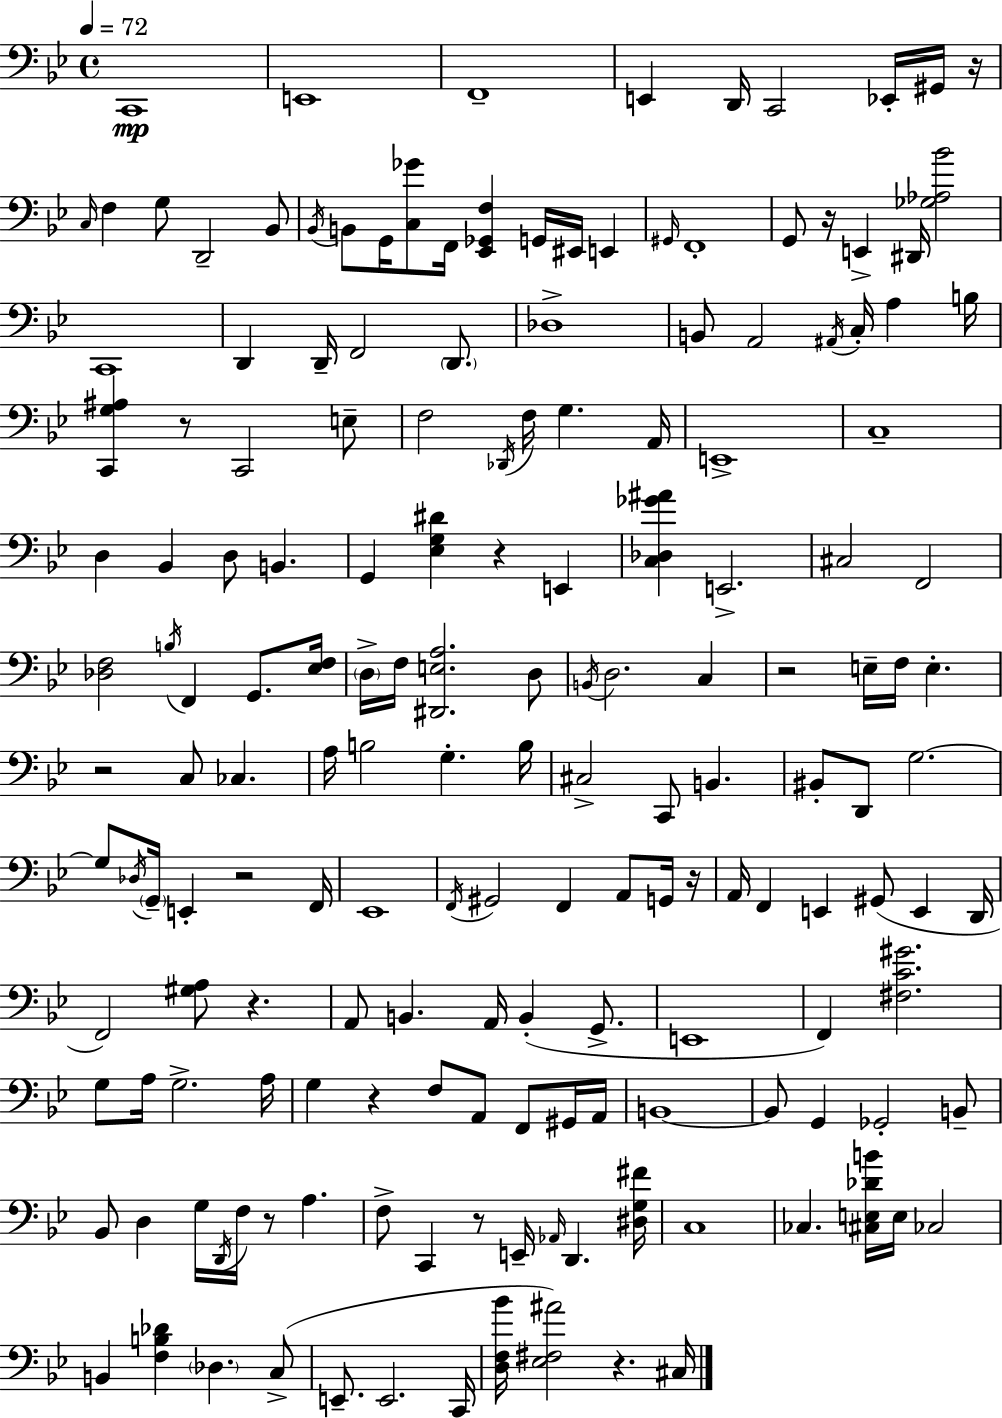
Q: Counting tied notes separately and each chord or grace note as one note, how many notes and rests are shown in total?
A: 170